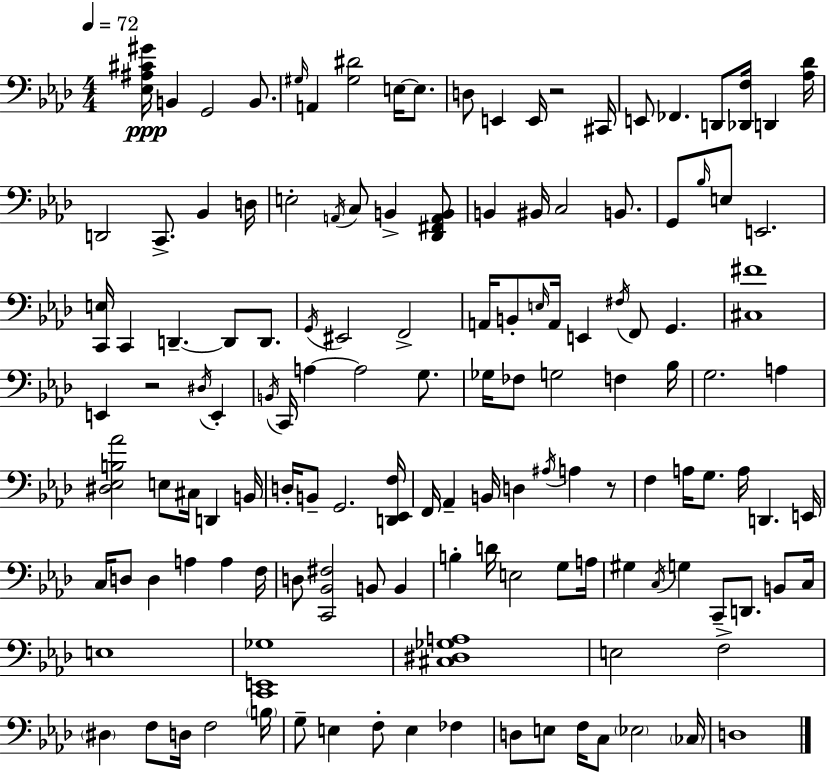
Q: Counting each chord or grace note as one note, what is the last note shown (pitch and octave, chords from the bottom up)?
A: D3